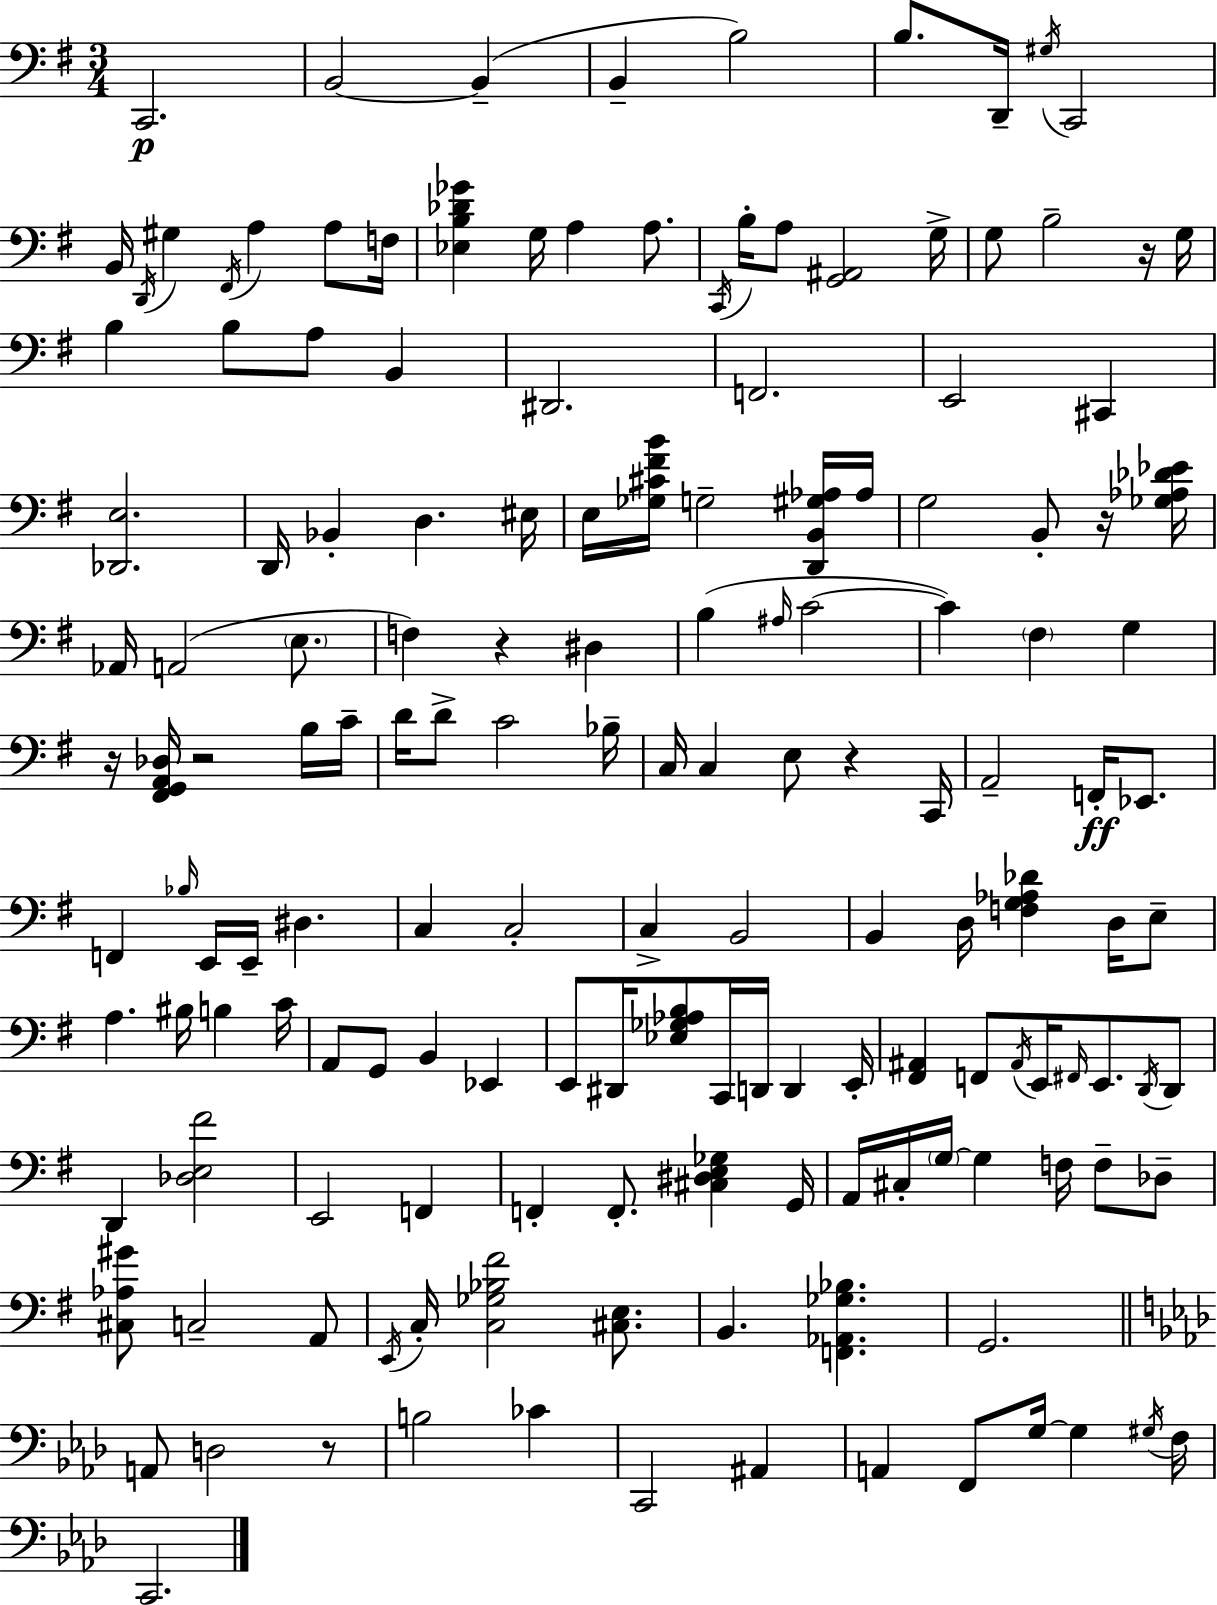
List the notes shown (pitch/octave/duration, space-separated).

C2/h. B2/h B2/q B2/q B3/h B3/e. D2/s {G#3/s} C2/h B2/s {D2/s} G#3/q {F#2/s} A3/q A3/e F3/s [Eb3,B3,Db4,Gb4]/q G3/s A3/q A3/e. {C2/s} B3/s A3/e [G2,A#2]/h G3/s G3/e B3/h R/s G3/s B3/q B3/e A3/e B2/q D#2/h. F2/h. E2/h C#2/q [Db2,E3]/h. D2/s Bb2/q D3/q. E#3/s E3/s [Gb3,C#4,F#4,B4]/s G3/h [D2,B2,G#3,Ab3]/s Ab3/s G3/h B2/e R/s [Gb3,Ab3,Db4,Eb4]/s Ab2/s A2/h E3/e. F3/q R/q D#3/q B3/q {A#3/s} C4/h C4/q F#3/q G3/q R/s [F#2,G2,A2,Db3]/s R/h B3/s C4/s D4/s D4/e C4/h Bb3/s C3/s C3/q E3/e R/q C2/s A2/h F2/s Eb2/e. F2/q {Bb3/s} E2/s E2/s D#3/q. C3/q C3/h C3/q B2/h B2/q D3/s [F3,G3,Ab3,Db4]/q D3/s E3/e A3/q. B#3/s B3/q C4/s A2/e G2/e B2/q Eb2/q E2/e D#2/s [Eb3,Gb3,Ab3,B3]/e C2/s D2/s D2/q E2/s [F#2,A#2]/q F2/e {A#2/s} E2/s {F#2/s} E2/e. {D2/s} D2/e D2/q [Db3,E3,F#4]/h E2/h F2/q F2/q F2/e. [C#3,D#3,E3,Gb3]/q G2/s A2/s C#3/s G3/s G3/q F3/s F3/e Db3/e [C#3,Ab3,G#4]/e C3/h A2/e {E2/s} C3/s [C3,Gb3,Bb3,F#4]/h [C#3,E3]/e. B2/q. [F2,Ab2,Gb3,Bb3]/q. G2/h. A2/e D3/h R/e B3/h Cb4/q C2/h A#2/q A2/q F2/e G3/s G3/q {G#3/s} F3/s C2/h.